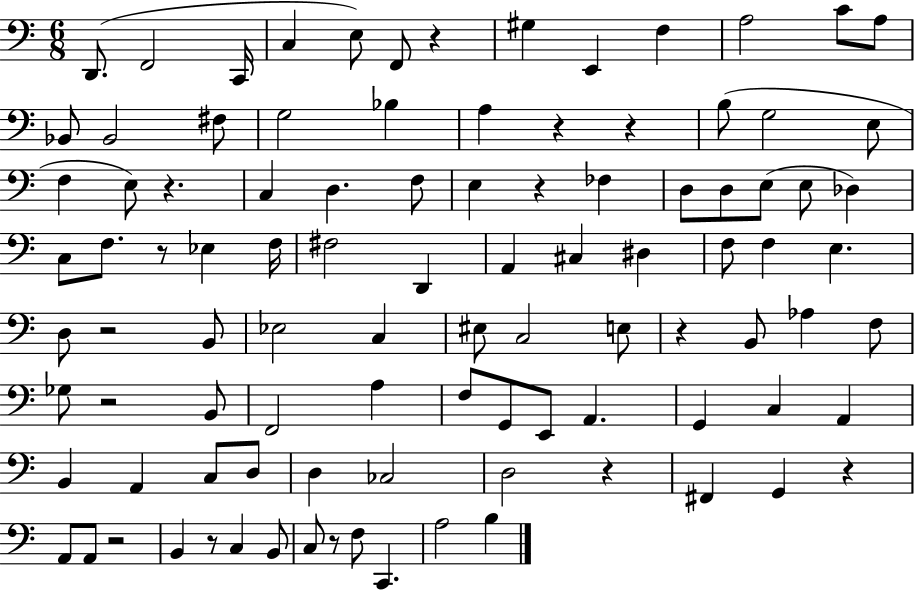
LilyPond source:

{
  \clef bass
  \numericTimeSignature
  \time 6/8
  \key c \major
  d,8.( f,2 c,16 | c4 e8) f,8 r4 | gis4 e,4 f4 | a2 c'8 a8 | \break bes,8 bes,2 fis8 | g2 bes4 | a4 r4 r4 | b8( g2 e8 | \break f4 e8) r4. | c4 d4. f8 | e4 r4 fes4 | d8 d8 e8( e8 des4) | \break c8 f8. r8 ees4 f16 | fis2 d,4 | a,4 cis4 dis4 | f8 f4 e4. | \break d8 r2 b,8 | ees2 c4 | eis8 c2 e8 | r4 b,8 aes4 f8 | \break ges8 r2 b,8 | f,2 a4 | f8 g,8 e,8 a,4. | g,4 c4 a,4 | \break b,4 a,4 c8 d8 | d4 ces2 | d2 r4 | fis,4 g,4 r4 | \break a,8 a,8 r2 | b,4 r8 c4 b,8 | c8 r8 f8 c,4. | a2 b4 | \break \bar "|."
}